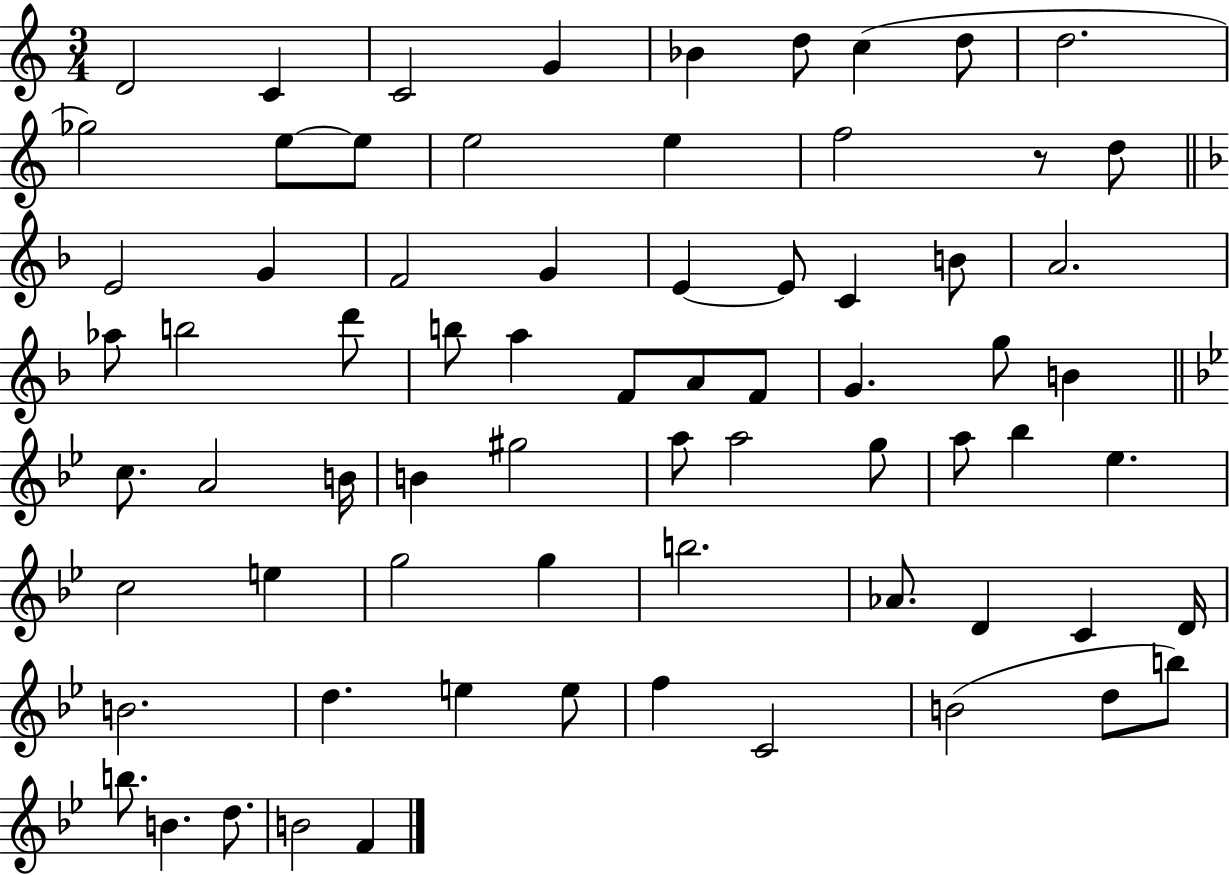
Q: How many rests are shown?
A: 1